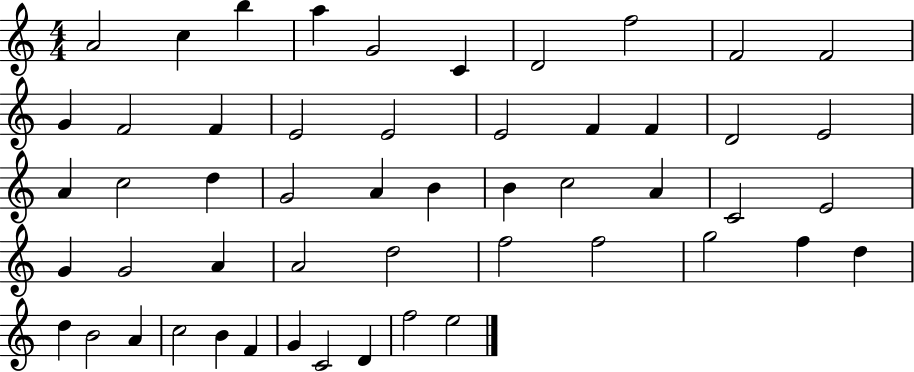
A4/h C5/q B5/q A5/q G4/h C4/q D4/h F5/h F4/h F4/h G4/q F4/h F4/q E4/h E4/h E4/h F4/q F4/q D4/h E4/h A4/q C5/h D5/q G4/h A4/q B4/q B4/q C5/h A4/q C4/h E4/h G4/q G4/h A4/q A4/h D5/h F5/h F5/h G5/h F5/q D5/q D5/q B4/h A4/q C5/h B4/q F4/q G4/q C4/h D4/q F5/h E5/h